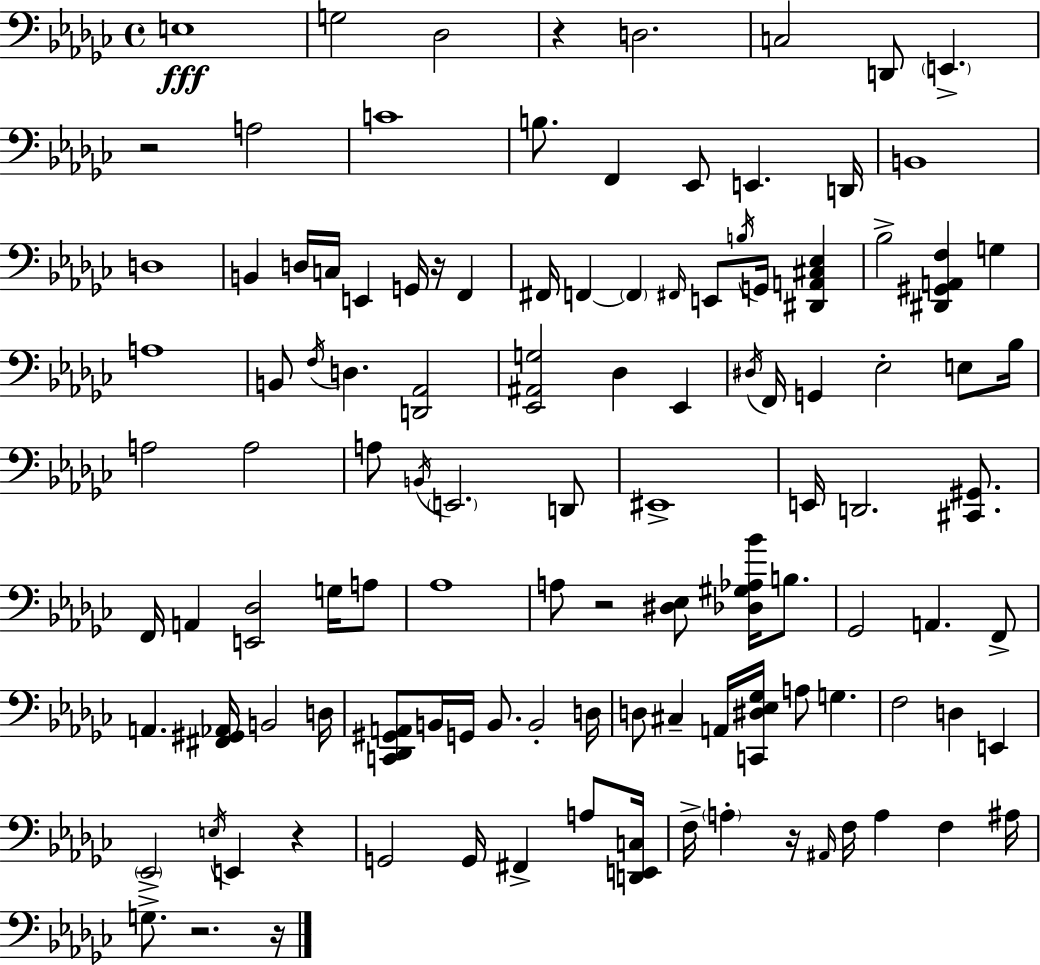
{
  \clef bass
  \time 4/4
  \defaultTimeSignature
  \key ees \minor
  e1\fff | g2 des2 | r4 d2. | c2 d,8 \parenthesize e,4.-> | \break r2 a2 | c'1 | b8. f,4 ees,8 e,4. d,16 | b,1 | \break d1 | b,4 d16 c16 e,4 g,16 r16 f,4 | fis,16 f,4~ \parenthesize f,4 \grace { fis,16 } e,8 \acciaccatura { b16 } g,16 <dis, a, cis ees>4 | bes2-> <dis, gis, a, f>4 g4 | \break a1 | b,8 \acciaccatura { f16 } d4. <d, aes,>2 | <ees, ais, g>2 des4 ees,4 | \acciaccatura { dis16 } f,16 g,4 ees2-. e8 bes16 | \break a2 a2 | a8 \acciaccatura { b,16 } \parenthesize e,2. d,8 | eis,1-> | e,16 d,2. <cis, gis,>8. | \break f,16 a,4 <e, des>2 g16 a8 | aes1 | a8 r2 <dis ees>8 <des gis aes bes'>16 b8. | ges,2 a,4. f,8-> | \break a,4. <fis, gis, aes,>16 b,2 d16 | <c, des, gis, a,>8 b,16 g,16 b,8. b,2-. d16 | d8 cis4-- a,16 <c, dis ees ges>16 a8 g4. | f2 d4 e,4 | \break \parenthesize ees,2-> \acciaccatura { e16 } e,4 r4 | g,2 g,16 fis,4-> a8 <d, e, c>16 | f16-> \parenthesize a4-. r16 \grace { ais,16 } f16 a4 f4 ais16 | g8.-> r2. r16 | \break \bar "|."
}